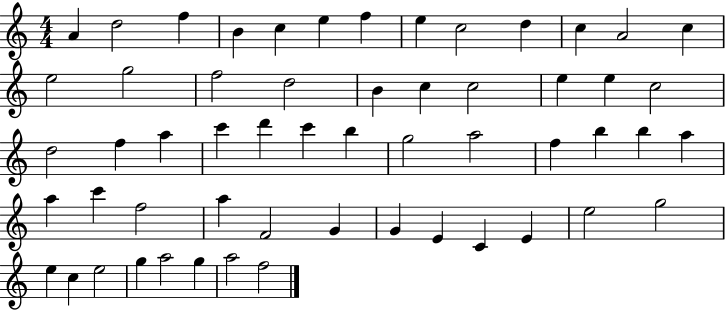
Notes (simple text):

A4/q D5/h F5/q B4/q C5/q E5/q F5/q E5/q C5/h D5/q C5/q A4/h C5/q E5/h G5/h F5/h D5/h B4/q C5/q C5/h E5/q E5/q C5/h D5/h F5/q A5/q C6/q D6/q C6/q B5/q G5/h A5/h F5/q B5/q B5/q A5/q A5/q C6/q F5/h A5/q F4/h G4/q G4/q E4/q C4/q E4/q E5/h G5/h E5/q C5/q E5/h G5/q A5/h G5/q A5/h F5/h